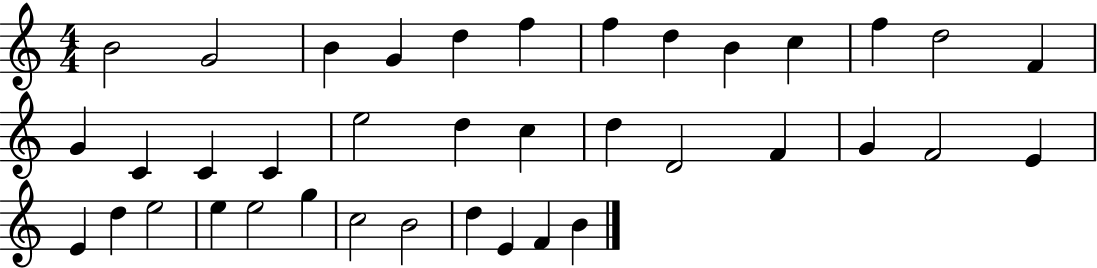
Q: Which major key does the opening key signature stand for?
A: C major